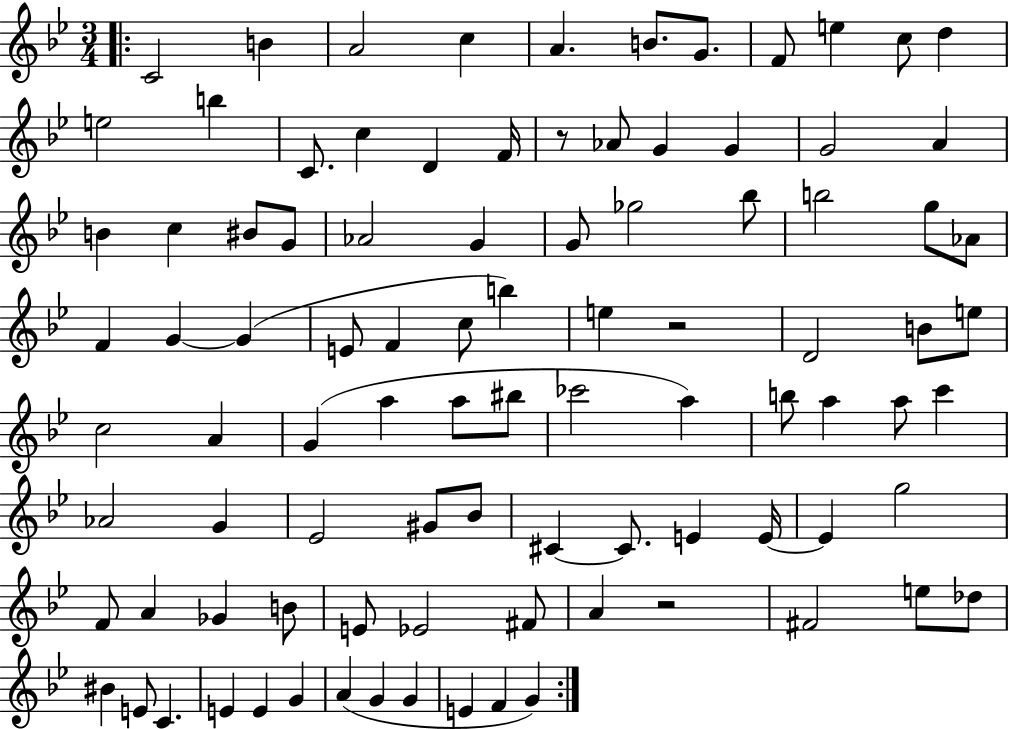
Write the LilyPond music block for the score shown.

{
  \clef treble
  \numericTimeSignature
  \time 3/4
  \key bes \major
  \repeat volta 2 { \bar ".|:" c'2 b'4 | a'2 c''4 | a'4. b'8. g'8. | f'8 e''4 c''8 d''4 | \break e''2 b''4 | c'8. c''4 d'4 f'16 | r8 aes'8 g'4 g'4 | g'2 a'4 | \break b'4 c''4 bis'8 g'8 | aes'2 g'4 | g'8 ges''2 bes''8 | b''2 g''8 aes'8 | \break f'4 g'4~ g'4( | e'8 f'4 c''8 b''4) | e''4 r2 | d'2 b'8 e''8 | \break c''2 a'4 | g'4( a''4 a''8 bis''8 | ces'''2 a''4) | b''8 a''4 a''8 c'''4 | \break aes'2 g'4 | ees'2 gis'8 bes'8 | cis'4~ cis'8. e'4 e'16~ | e'4 g''2 | \break f'8 a'4 ges'4 b'8 | e'8 ees'2 fis'8 | a'4 r2 | fis'2 e''8 des''8 | \break bis'4 e'8 c'4. | e'4 e'4 g'4 | a'4( g'4 g'4 | e'4 f'4 g'4) | \break }
}